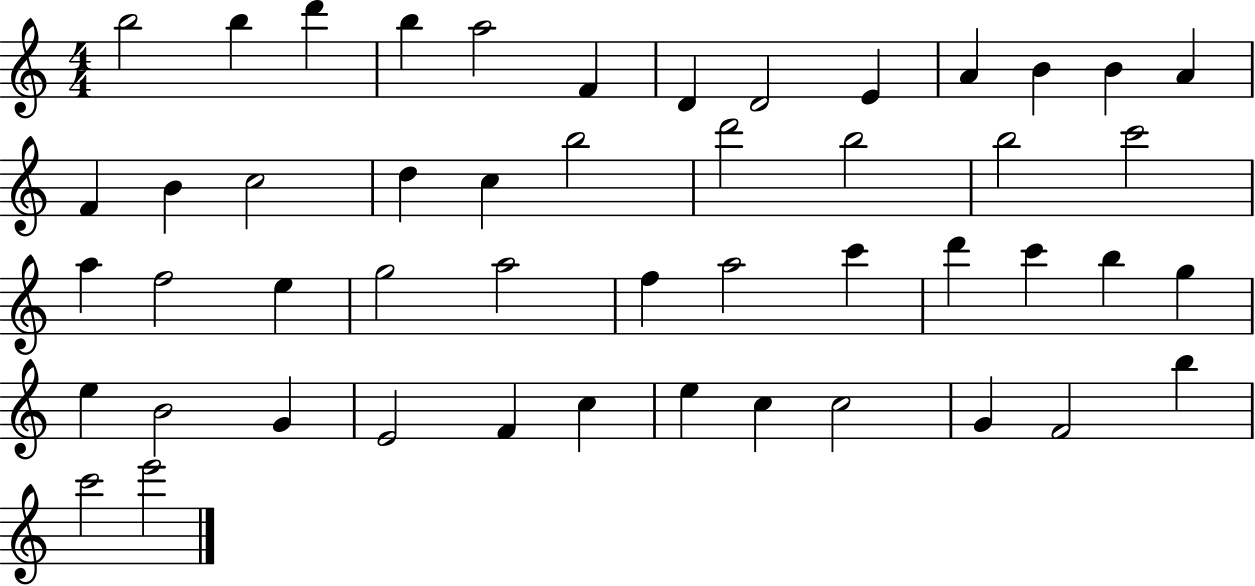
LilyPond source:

{
  \clef treble
  \numericTimeSignature
  \time 4/4
  \key c \major
  b''2 b''4 d'''4 | b''4 a''2 f'4 | d'4 d'2 e'4 | a'4 b'4 b'4 a'4 | \break f'4 b'4 c''2 | d''4 c''4 b''2 | d'''2 b''2 | b''2 c'''2 | \break a''4 f''2 e''4 | g''2 a''2 | f''4 a''2 c'''4 | d'''4 c'''4 b''4 g''4 | \break e''4 b'2 g'4 | e'2 f'4 c''4 | e''4 c''4 c''2 | g'4 f'2 b''4 | \break c'''2 e'''2 | \bar "|."
}